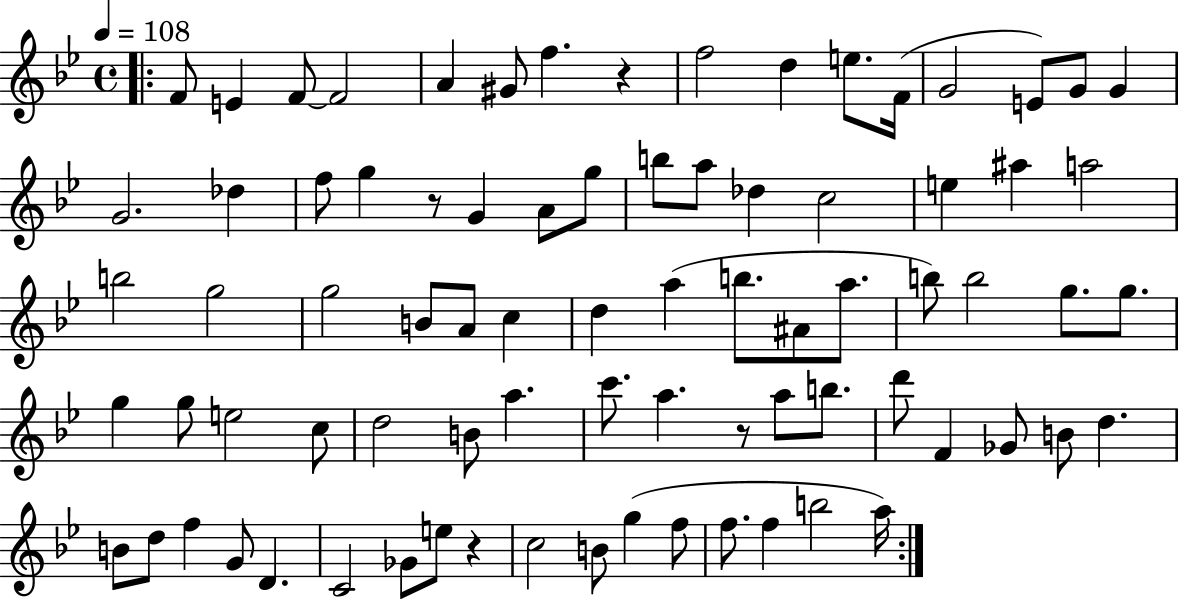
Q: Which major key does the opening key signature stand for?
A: Bb major